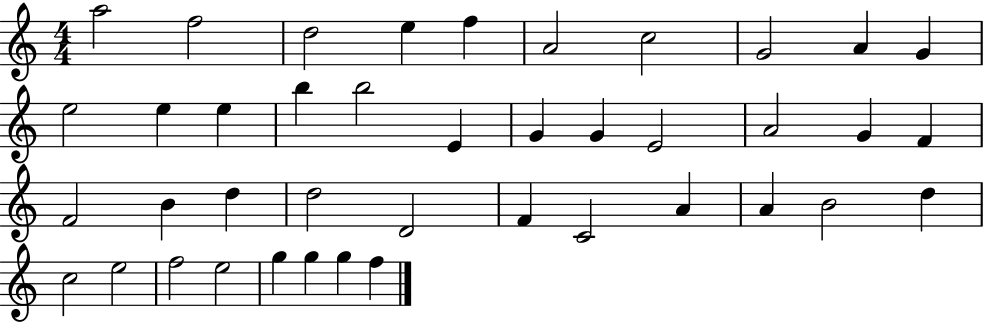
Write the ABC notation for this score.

X:1
T:
M:4/4
L:1/8
K:C
a4 f4 | d4 e2 f2 | A4 c4 | G4 A2 G2 |
e4 e2 e2 | b2 b4 E2 | G2 G2 E4 | A4 G2 F2 |
F4 B2 d2 | d4 D4 | F2 C4 A2 | A2 B4 d2 |
c4 e4 | f4 e4 | g2 g2 g2 f2 |]